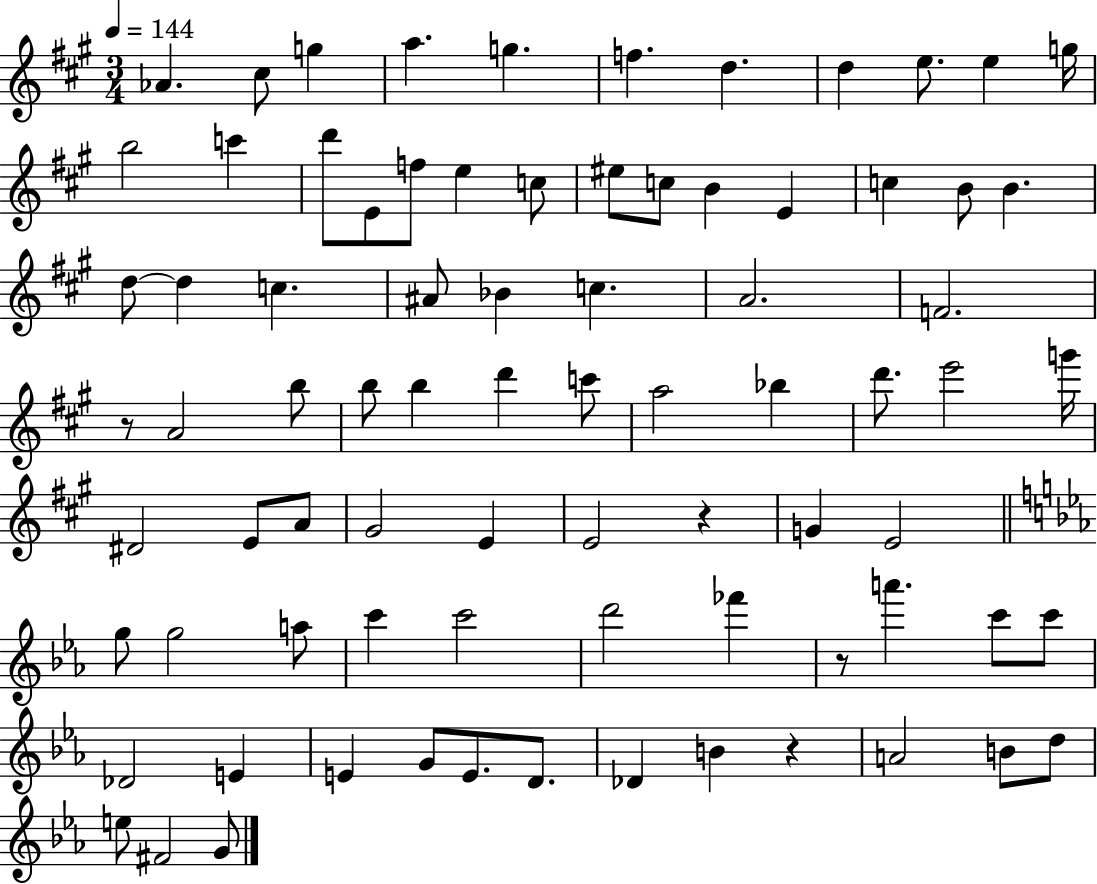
Ab4/q. C#5/e G5/q A5/q. G5/q. F5/q. D5/q. D5/q E5/e. E5/q G5/s B5/h C6/q D6/e E4/e F5/e E5/q C5/e E#5/e C5/e B4/q E4/q C5/q B4/e B4/q. D5/e D5/q C5/q. A#4/e Bb4/q C5/q. A4/h. F4/h. R/e A4/h B5/e B5/e B5/q D6/q C6/e A5/h Bb5/q D6/e. E6/h G6/s D#4/h E4/e A4/e G#4/h E4/q E4/h R/q G4/q E4/h G5/e G5/h A5/e C6/q C6/h D6/h Fb6/q R/e A6/q. C6/e C6/e Db4/h E4/q E4/q G4/e E4/e. D4/e. Db4/q B4/q R/q A4/h B4/e D5/e E5/e F#4/h G4/e